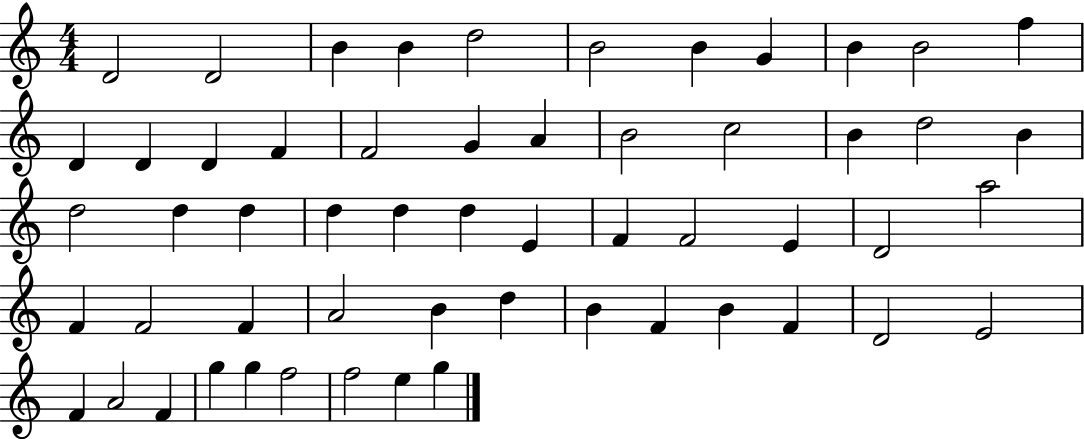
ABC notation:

X:1
T:
M:4/4
L:1/8
K:C
D4 D4 | B2 B2 d4 | B4 B2 G2 | B2 B4 f2 |
D2 D2 D2 F2 | F4 G2 A2 | B4 c4 | B2 d4 B2 |
d4 d2 d2 | d2 d2 d2 E2 | F2 F4 E2 | D4 a4 |
F2 F4 F2 | A4 B2 d2 | B2 F2 B2 F2 | D4 E4 |
F2 A4 F2 | g2 g2 f4 | f4 e2 g2 |]